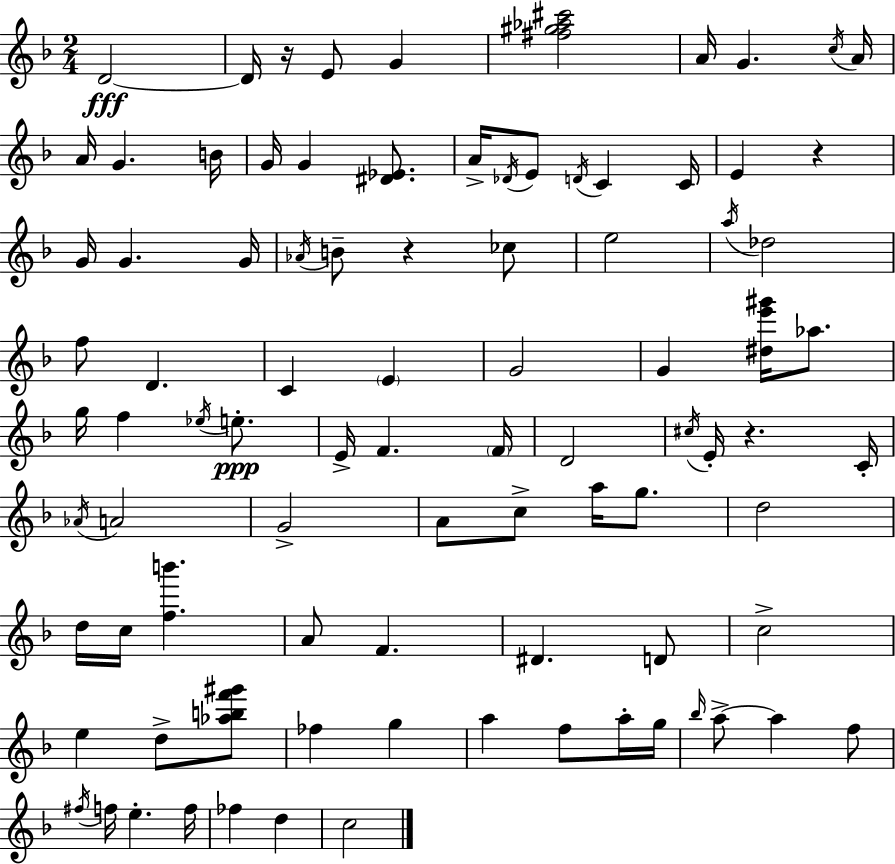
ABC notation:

X:1
T:
M:2/4
L:1/8
K:Dm
!fff!D4- | D/2 z/2 E G2 | [^f^g_a^c']4 | A/2 G3 {/c/2} A/2 |
A/2 G3 =B/2 | G/2 G2 [^D_E]3/2 | !accent!A/2 {/_D/2} E {/=D/2} C2 C/2 | E2 z2 |
G/2 G3 G/2 | {/_A/2} !tenuto!=B z2 _c | e4 | {/a/2} _d4 |
f D3 | C2 E2 | G4 | G2 [^de'^g']/2 _a3/2 |
g/2 f2 {/_e/2} !ppp!.=e3/2 | !accent!E/2 F3 F/2 | D4 | {/^c/2} .E/2 z3 .=C/2 |
{/_A/2} =A4 | !accent!G4 | A !accent!c a/2 g3/2 | d4 |
d/2 c/2 [f=b']3 | A F3 | ^D3 =D | !accent!c4 |
e2 !accent!d [_a=bf'^g'] | _f2 g2 | a2 f .a/2 g/2 | {b/2} !accent!a- a2 f |
{/^f/2} =f/2 .e3 =f/2 | _f2 d2 | c4 |]